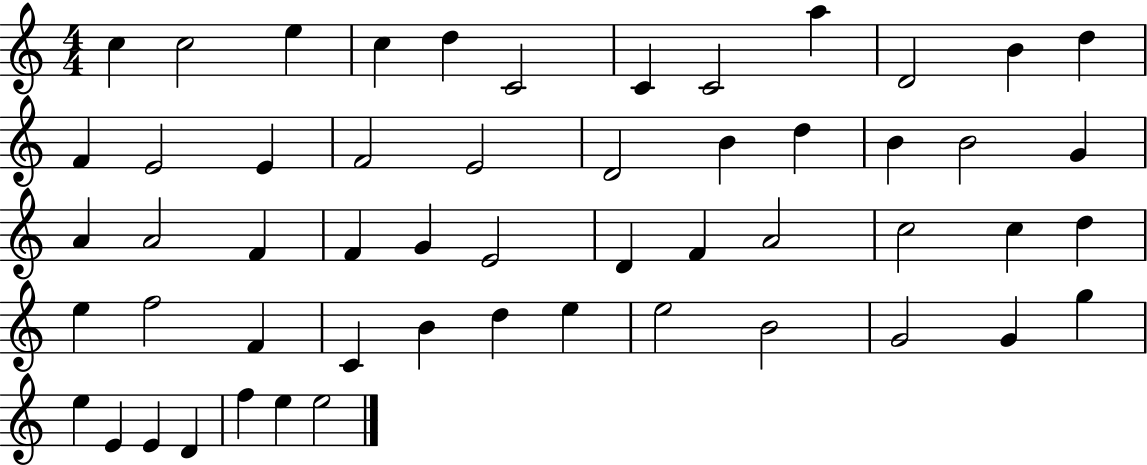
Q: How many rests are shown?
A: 0